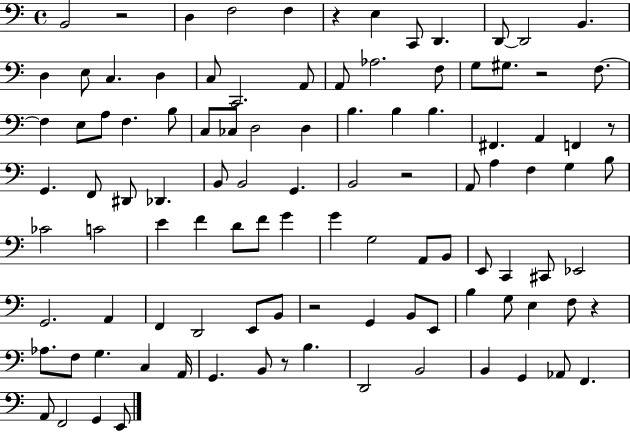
X:1
T:
M:C
L:1/8
K:C clef=bass
B,,4 z4 | D,2 F,4 F,2 | z2 E,2 C,, D,,3 | D,,- D,,4 B,,3 |
D,2 E, C,3 D,2 | C, C,,6 A,, | A,, _A,6 F, | G, ^G,3/2 z4 F,3/2- |
F,2 E, A, F,3 B, | C, _C, D,4 D,2 | B,3 B,2 B,3 | ^F,,3 A,,2 =F,,2 z |
G,,3 F,, ^D,, _D,,3 | B,, B,,4 G,,3 | B,,4 z4 | A,, A,2 F,2 G,2 B, |
_C4 =C4 | E2 F2 D F G2 | G2 G,4 A,, B,, | E,, C,,2 ^C,, _E,,4 |
G,,6 A,,2 | F,,2 D,,4 E,, B,, | z4 G,,2 B,, E,, | B,2 G, E,2 F, z2 |
_A,3/2 F, G,3 C,2 =A,,/2 | G,,3 B,, z B,3 | D,,4 B,,4 | B,,2 G,,2 _A,, F,,3 |
A,, F,,4 G,,2 E,, |]